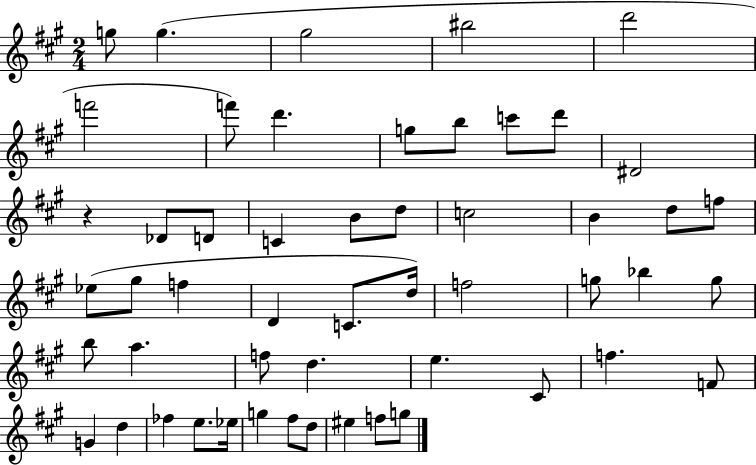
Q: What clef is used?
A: treble